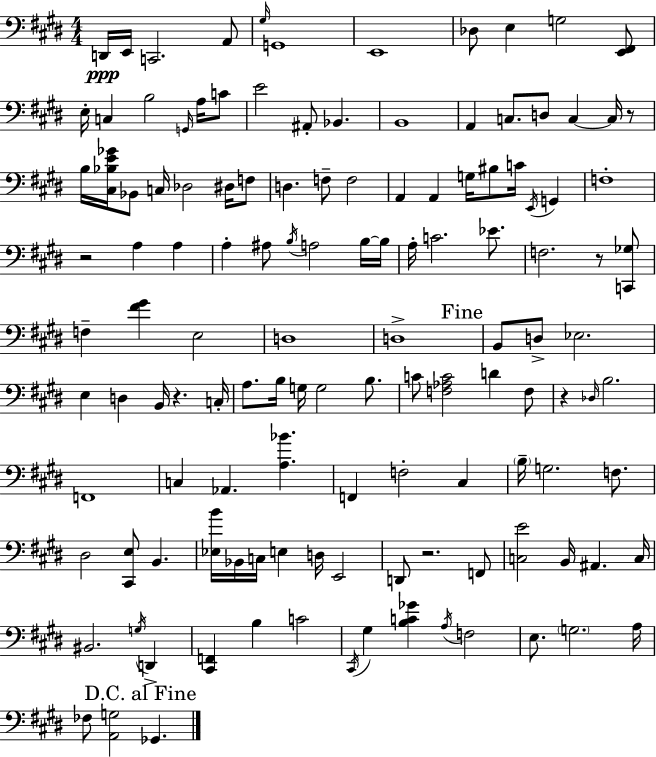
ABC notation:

X:1
T:
M:4/4
L:1/8
K:E clef=bass
!ppp!=D,,/2 E,,/2 =C,,6 A,, | {G,/2} =G,,8 | E,,8 | _D, E,2 =G,4 [E,,F,,] |
.E,/2 =C,2 B,4 {=G,,/2} A,/2 =C | E4 .^A,, _B,,3 | B,,8 | A,,2 =C,3/2 =D, =C,2- =C,/2 z |
B,/2 [C,_B,E_G]/2 _B,, =C,/2 _D,4 ^D,/2 =F, | =D,3 !tenuto!=F, =F,4 | A,,2 A,,2 =G,/2 ^B, =C/2 {/E,,/2} =G,,2 | .=F,8 |
z4 A,2 A,2 | .A,2 ^A, {/B,/2} =A,4 B,/2- B,/2 | .A,/2 =C6 _E3/2 | =F,6 z [=C,,_G,] |
!tenuto!=F,2 [^FG]2 E,4 | =D,8 | !accent!=D,8 "^Fine"| B,, !accent!=D, _E,6 |
E,2 =D,2 B,,/2 z3 .=C,/2 | A,3/2 B,/2 =G,/2 =G,4 B,3/2 | =C [=F,_A,=C]4 =D2 =F, | z2 {_D,/2} B,6 |
=F,,8 | =C,2 _A,,3 [=A,_B]3 | =F,,2 .=F,4 C,2 | !tenuto!B,/2 =G,6 =F,3/2 |
D,4 [C,,E,] B,,3 | [_E,B]/2 _B,,/2 =C,/2 =E,2 =D,/2 =E,,4 | =D,, z6 =F,, | [=C,E]4 B,,/2 ^A,,3 =C,/2 |
^B,,6 {/=G,/2} !accent!=D,,2 | [C,,=F,,]2 B,2 =C4 | {/C,,/2} G,2 [B,=C_G]2 {/A,/2} =F,4 | E,3/2 =G,6 A,/2 |
_F, [A,,=G,]4 _G,,3 "^D.C. al Fine"|]